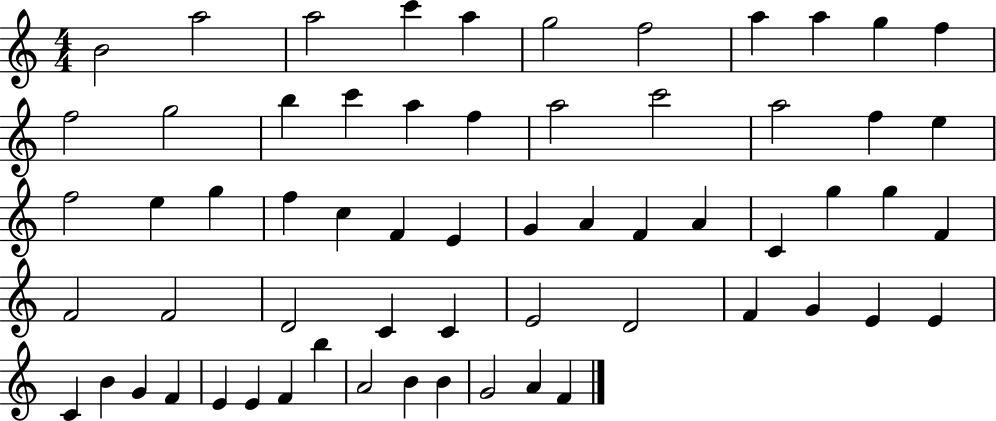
{
  \clef treble
  \numericTimeSignature
  \time 4/4
  \key c \major
  b'2 a''2 | a''2 c'''4 a''4 | g''2 f''2 | a''4 a''4 g''4 f''4 | \break f''2 g''2 | b''4 c'''4 a''4 f''4 | a''2 c'''2 | a''2 f''4 e''4 | \break f''2 e''4 g''4 | f''4 c''4 f'4 e'4 | g'4 a'4 f'4 a'4 | c'4 g''4 g''4 f'4 | \break f'2 f'2 | d'2 c'4 c'4 | e'2 d'2 | f'4 g'4 e'4 e'4 | \break c'4 b'4 g'4 f'4 | e'4 e'4 f'4 b''4 | a'2 b'4 b'4 | g'2 a'4 f'4 | \break \bar "|."
}